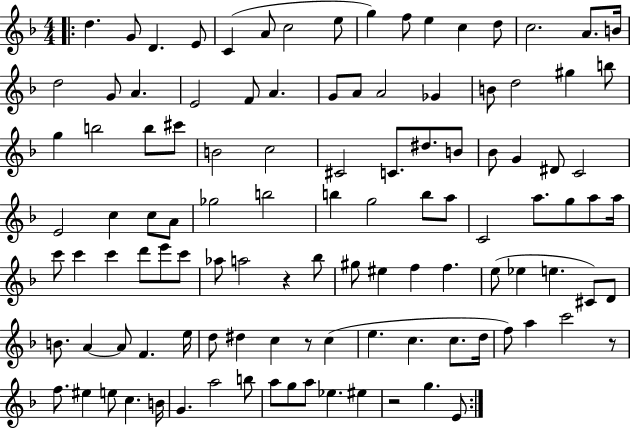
X:1
T:
M:4/4
L:1/8
K:F
|: d3 G D3 E | (C2 A c4 e | g2) f e2 c2 d | c6 A3/2 =B/2 |
d4 G A3 | E4 F A3 | G A A4 _G2 | =B d4 ^g2 =b |
g2 =b4 =b ^c' | =B4 c4 | ^C4 =C3/2 ^d3/2 =B | B G2 ^D C4 |
E4 c2 c A | _g4 =b4 | =b2 g4 =b a | C4 a3/2 g a a/2 |
c' c'2 c'2 d' e' c' | _a =a4 z2 b | ^g ^e2 f2 f3 | (e _e2 =e3 ^C) D |
=B3/2 A2- A F3 e/2 | d ^d2 c2 z (c2 | e3 c3 c3/2 d/2 | f) a2 c'4 z |
f3/2 ^e2 =e c3 =B/2 | G3 a4 =b | a g a _e3 ^e2 | z4 g3 E :|